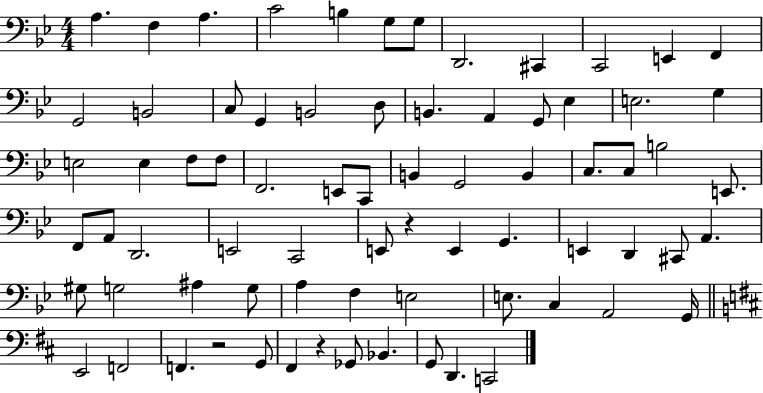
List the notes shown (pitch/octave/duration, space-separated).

A3/q. F3/q A3/q. C4/h B3/q G3/e G3/e D2/h. C#2/q C2/h E2/q F2/q G2/h B2/h C3/e G2/q B2/h D3/e B2/q. A2/q G2/e Eb3/q E3/h. G3/q E3/h E3/q F3/e F3/e F2/h. E2/e C2/e B2/q G2/h B2/q C3/e. C3/e B3/h E2/e. F2/e A2/e D2/h. E2/h C2/h E2/e R/q E2/q G2/q. E2/q D2/q C#2/e A2/q. G#3/e G3/h A#3/q G3/e A3/q F3/q E3/h E3/e. C3/q A2/h G2/s E2/h F2/h F2/q. R/h G2/e F#2/q R/q Gb2/e Bb2/q. G2/e D2/q. C2/h